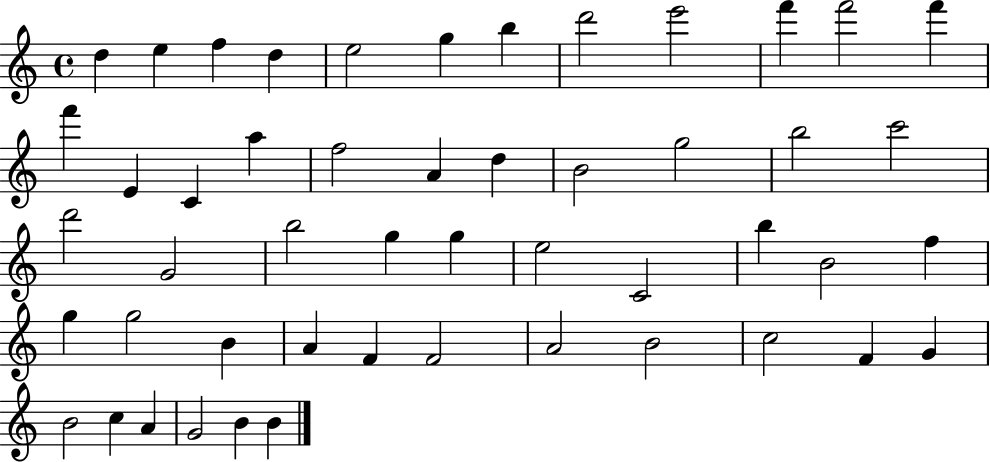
{
  \clef treble
  \time 4/4
  \defaultTimeSignature
  \key c \major
  d''4 e''4 f''4 d''4 | e''2 g''4 b''4 | d'''2 e'''2 | f'''4 f'''2 f'''4 | \break f'''4 e'4 c'4 a''4 | f''2 a'4 d''4 | b'2 g''2 | b''2 c'''2 | \break d'''2 g'2 | b''2 g''4 g''4 | e''2 c'2 | b''4 b'2 f''4 | \break g''4 g''2 b'4 | a'4 f'4 f'2 | a'2 b'2 | c''2 f'4 g'4 | \break b'2 c''4 a'4 | g'2 b'4 b'4 | \bar "|."
}